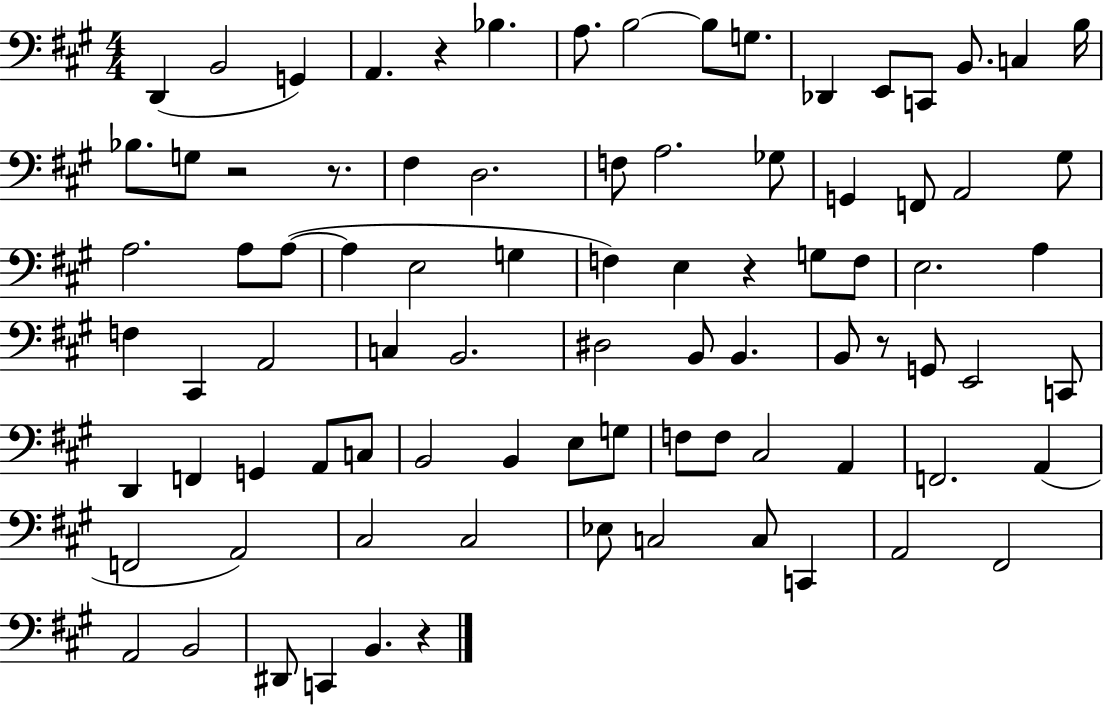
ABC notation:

X:1
T:
M:4/4
L:1/8
K:A clef=bass
(D,,2 B,,4 =G,,2) | A,,3 z2 _B,3 | A,3/2 B,4- B, =G,3/2 | _D,,2 E,, =C,, B,,3/2 =C,2 B,/2 |
_B,3/2 =G, z4 z3/2 | F,2 D,6 | =F, A,6 _G, | =G,,2 =F,, A,,4 ^G, |
A,6 A, (A,- | A,2 E,4 =G,2 | =F,2) E,2 z2 =G, =F, | E,6 A,2 |
=F,2 C,,2 A,,4 | =C,2 B,,6 | ^D,4 B,, B,,3 | B,, z =G,, E,,4 =C,, |
D,,2 =F,,2 =G,,2 A,, =C, | B,,4 B,,2 E, =G, | =F, =F, C,4 A,,2 | =F,,6 (A,,2 |
=F,,4 A,,4) | C,4 C,4 | _E, =C,4 =C, =C,,2 | A,,4 F,,4 |
A,,4 B,,4 | ^D,, =C,,2 B,,3 z2 |]